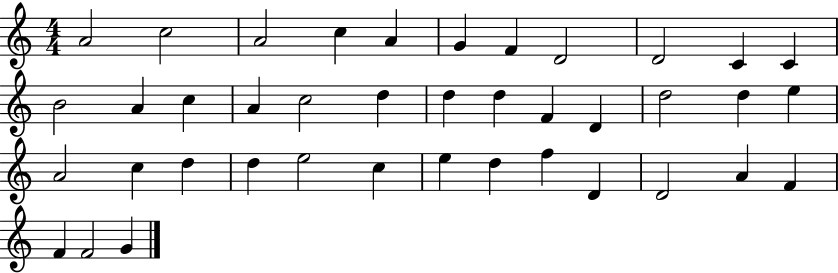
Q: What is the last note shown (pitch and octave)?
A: G4